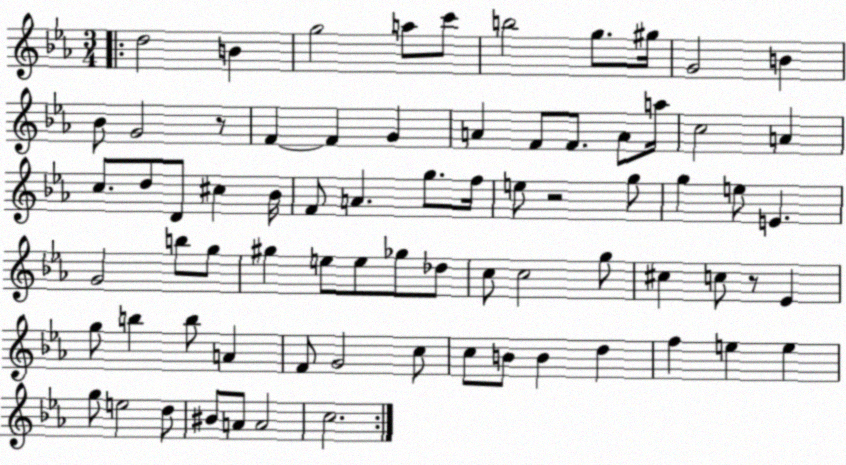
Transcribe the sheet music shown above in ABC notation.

X:1
T:
M:3/4
L:1/8
K:Eb
|: d4 =B2 | g4 =a c' | =b4 g3/2 ^g/2 | G4 =B2 |
B G4 z | F2- F2 G2 | =A2 F F3/2 =A =a/2 | c4 =A2 |
c3/2 d D ^c2 B/2 | F =A3 g3/2 f/2 | =e z4 g | g2 =e =E3 |
G4 =b g | ^g2 =e =e _g _d | c c4 g | ^c2 =c z E2 |
g =b2 =b =A2 | F G4 c | c =B =B2 d2 | f2 =e2 =e2 |
g =e4 d | ^B =A =A4 | c6 :|